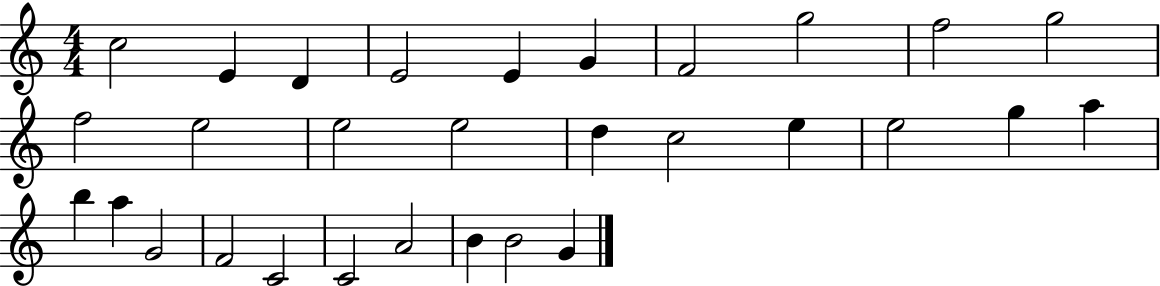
{
  \clef treble
  \numericTimeSignature
  \time 4/4
  \key c \major
  c''2 e'4 d'4 | e'2 e'4 g'4 | f'2 g''2 | f''2 g''2 | \break f''2 e''2 | e''2 e''2 | d''4 c''2 e''4 | e''2 g''4 a''4 | \break b''4 a''4 g'2 | f'2 c'2 | c'2 a'2 | b'4 b'2 g'4 | \break \bar "|."
}